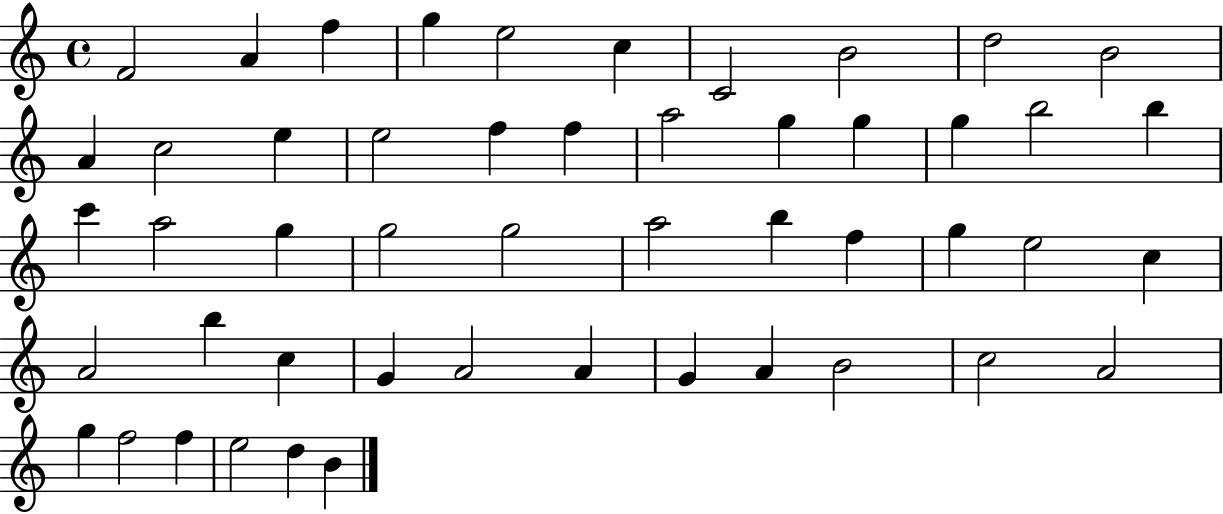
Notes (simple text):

F4/h A4/q F5/q G5/q E5/h C5/q C4/h B4/h D5/h B4/h A4/q C5/h E5/q E5/h F5/q F5/q A5/h G5/q G5/q G5/q B5/h B5/q C6/q A5/h G5/q G5/h G5/h A5/h B5/q F5/q G5/q E5/h C5/q A4/h B5/q C5/q G4/q A4/h A4/q G4/q A4/q B4/h C5/h A4/h G5/q F5/h F5/q E5/h D5/q B4/q